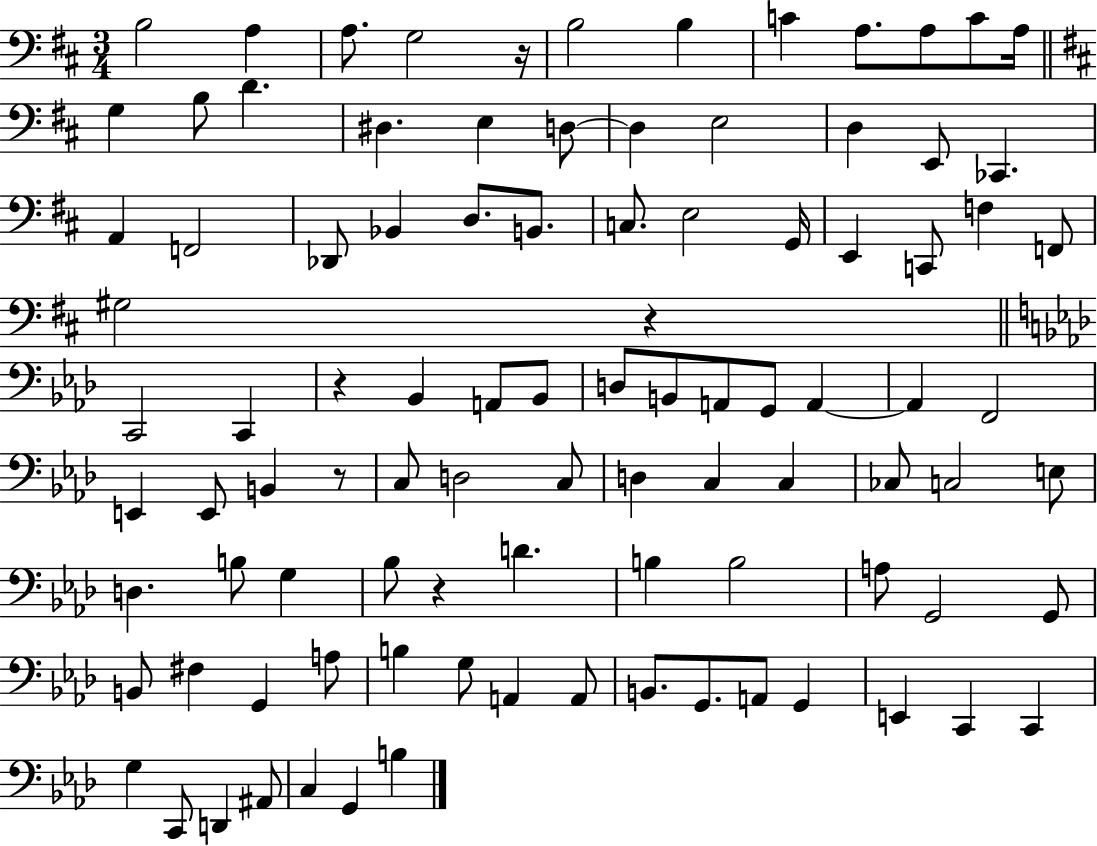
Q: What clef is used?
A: bass